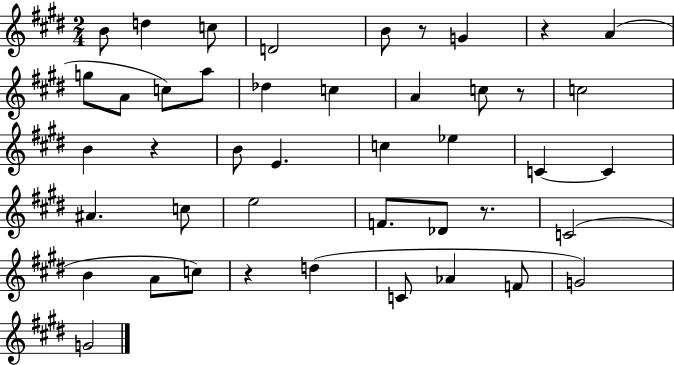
B4/e D5/q C5/e D4/h B4/e R/e G4/q R/q A4/q G5/e A4/e C5/e A5/e Db5/q C5/q A4/q C5/e R/e C5/h B4/q R/q B4/e E4/q. C5/q Eb5/q C4/q C4/q A#4/q. C5/e E5/h F4/e. Db4/e R/e. C4/h B4/q A4/e C5/e R/q D5/q C4/e Ab4/q F4/e G4/h G4/h